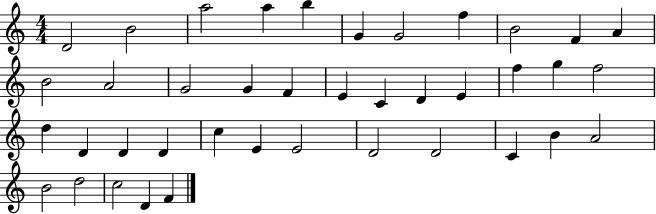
D4/h B4/h A5/h A5/q B5/q G4/q G4/h F5/q B4/h F4/q A4/q B4/h A4/h G4/h G4/q F4/q E4/q C4/q D4/q E4/q F5/q G5/q F5/h D5/q D4/q D4/q D4/q C5/q E4/q E4/h D4/h D4/h C4/q B4/q A4/h B4/h D5/h C5/h D4/q F4/q